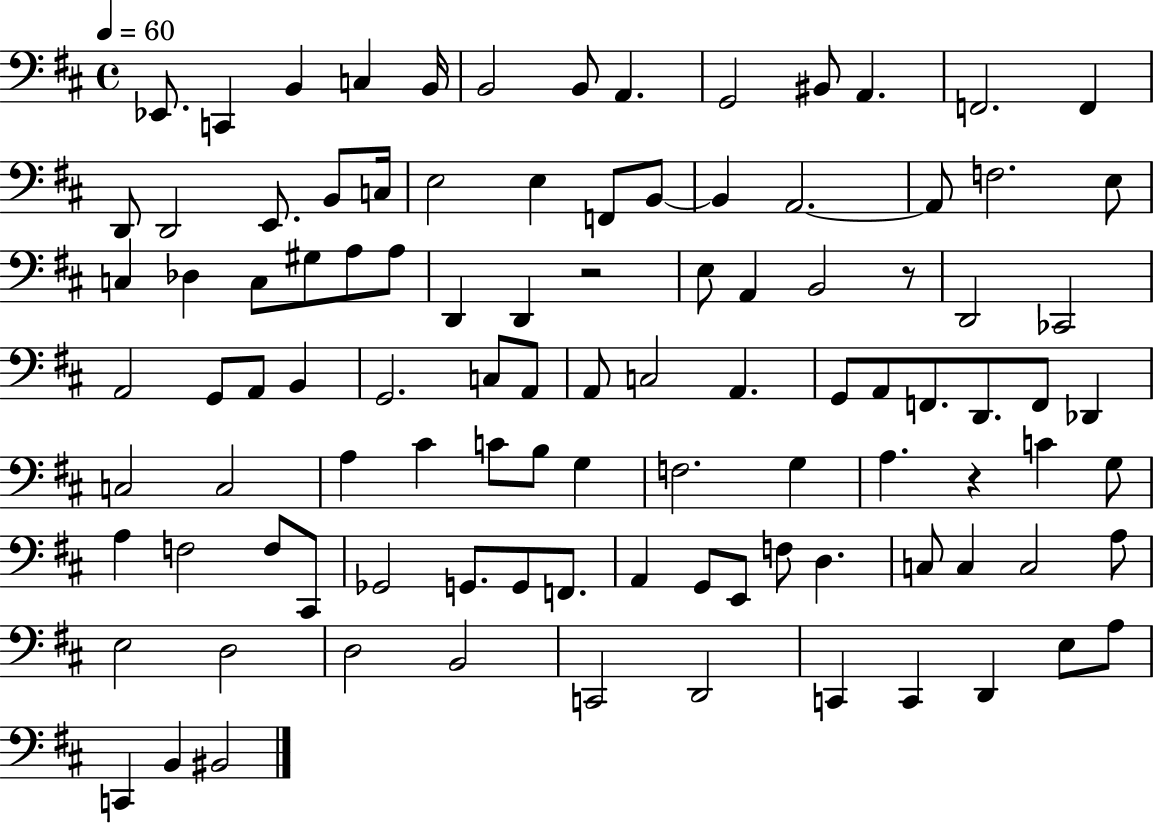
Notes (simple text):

Eb2/e. C2/q B2/q C3/q B2/s B2/h B2/e A2/q. G2/h B#2/e A2/q. F2/h. F2/q D2/e D2/h E2/e. B2/e C3/s E3/h E3/q F2/e B2/e B2/q A2/h. A2/e F3/h. E3/e C3/q Db3/q C3/e G#3/e A3/e A3/e D2/q D2/q R/h E3/e A2/q B2/h R/e D2/h Cb2/h A2/h G2/e A2/e B2/q G2/h. C3/e A2/e A2/e C3/h A2/q. G2/e A2/e F2/e. D2/e. F2/e Db2/q C3/h C3/h A3/q C#4/q C4/e B3/e G3/q F3/h. G3/q A3/q. R/q C4/q G3/e A3/q F3/h F3/e C#2/e Gb2/h G2/e. G2/e F2/e. A2/q G2/e E2/e F3/e D3/q. C3/e C3/q C3/h A3/e E3/h D3/h D3/h B2/h C2/h D2/h C2/q C2/q D2/q E3/e A3/e C2/q B2/q B#2/h